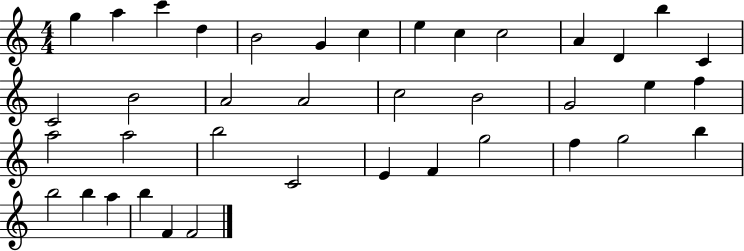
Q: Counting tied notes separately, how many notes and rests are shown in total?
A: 39